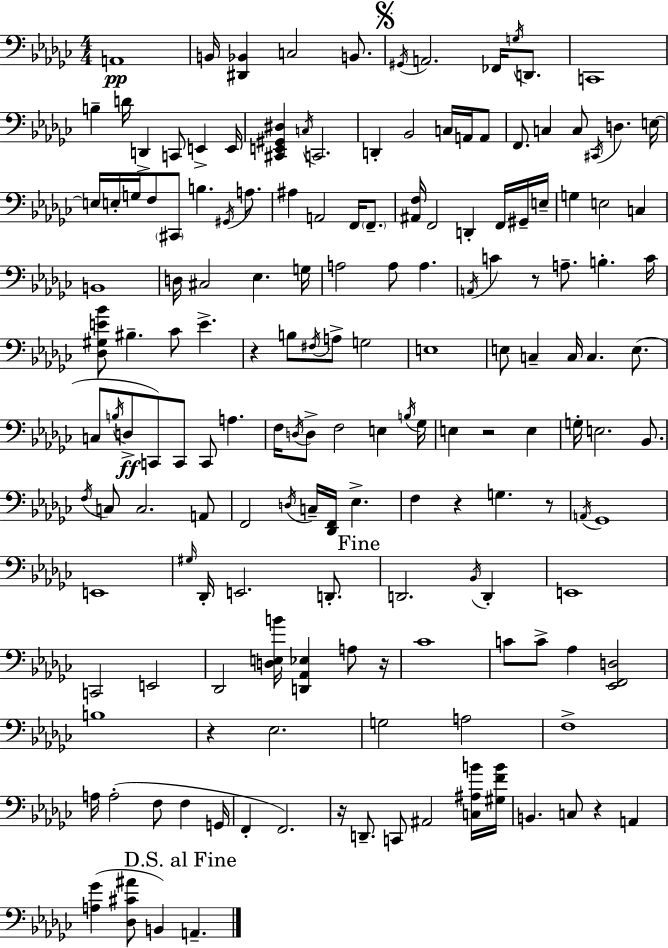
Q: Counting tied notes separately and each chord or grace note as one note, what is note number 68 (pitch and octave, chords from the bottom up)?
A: Cb4